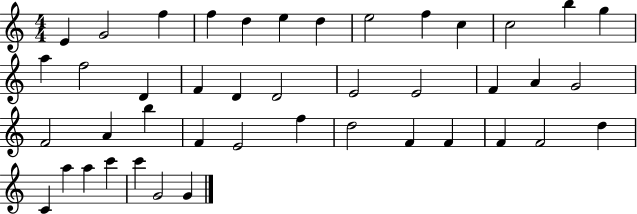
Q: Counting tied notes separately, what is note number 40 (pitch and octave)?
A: C6